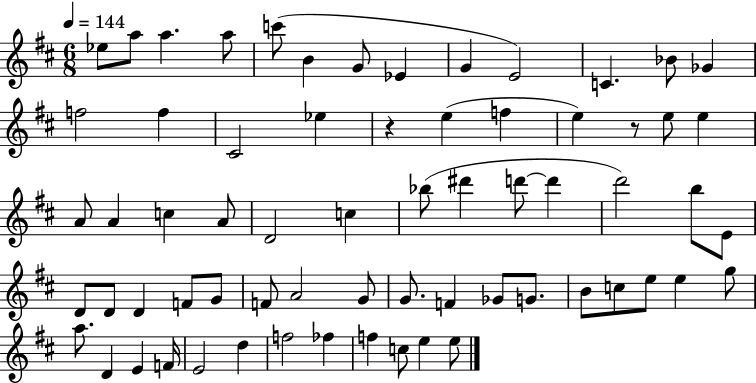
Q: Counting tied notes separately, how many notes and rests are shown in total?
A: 66